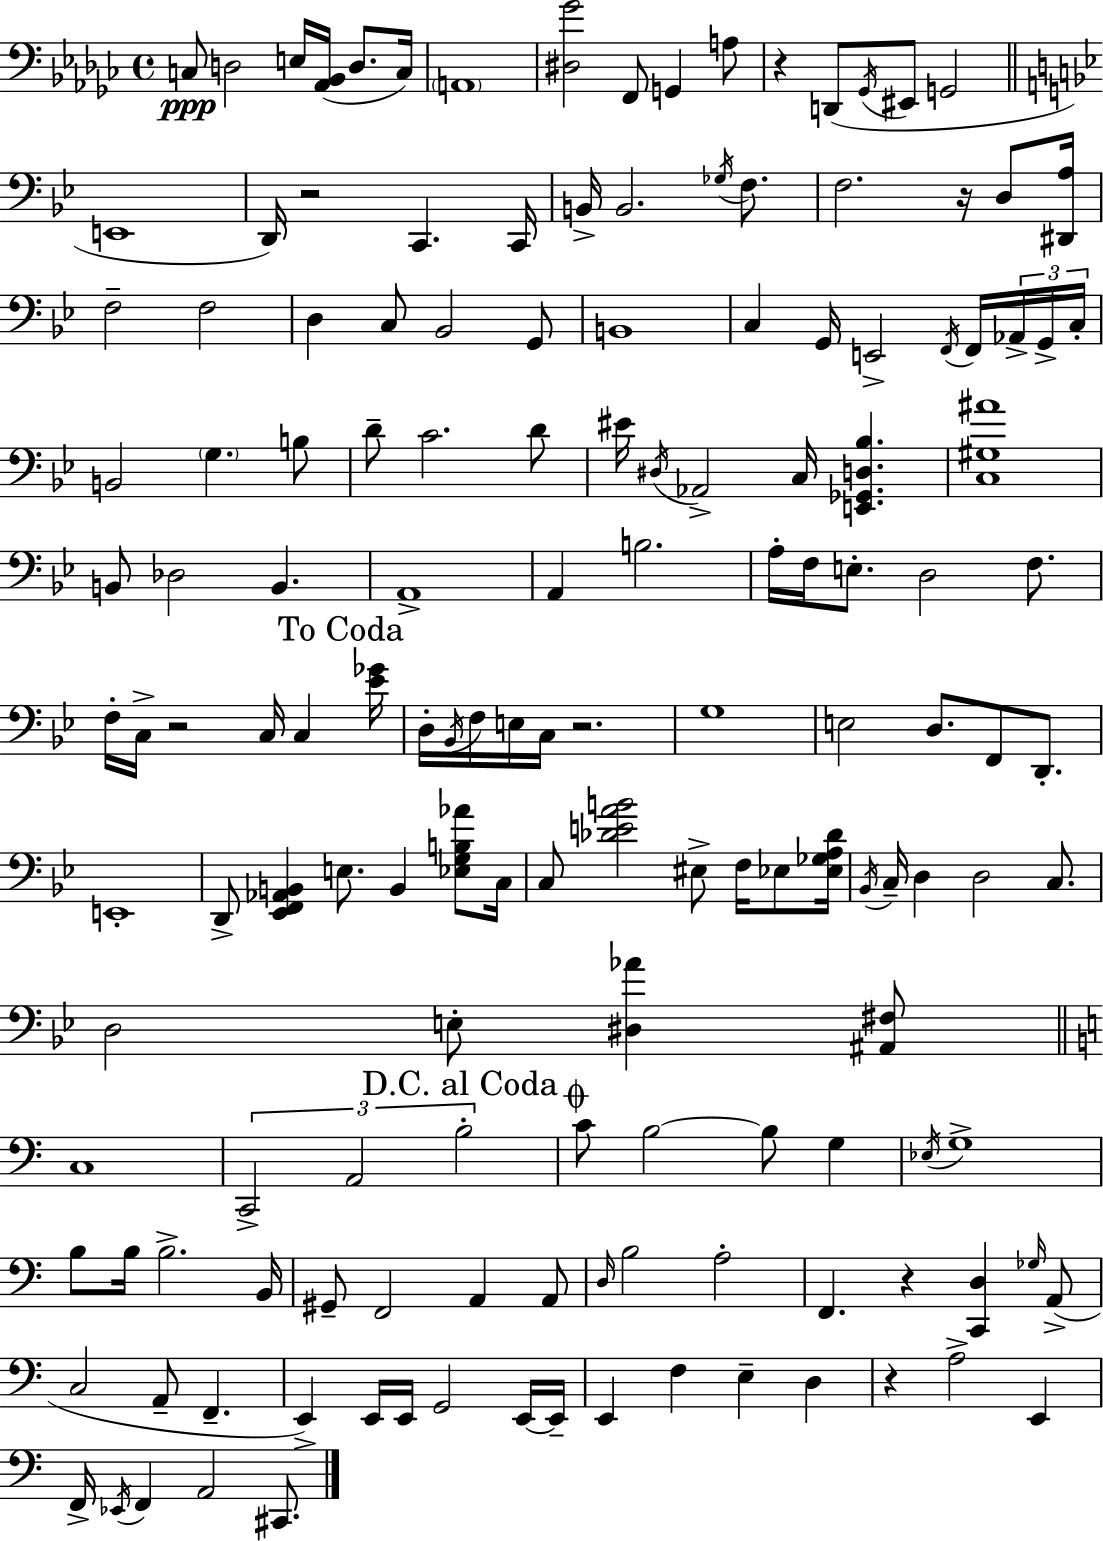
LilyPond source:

{
  \clef bass
  \time 4/4
  \defaultTimeSignature
  \key ees \minor
  c8\ppp d2 e16 <aes, bes,>16( d8. c16) | \parenthesize a,1 | <dis ges'>2 f,8 g,4 a8 | r4 d,8( \acciaccatura { ges,16 } eis,8 g,2 | \break \bar "||" \break \key g \minor e,1 | d,16) r2 c,4. c,16 | b,16-> b,2. \acciaccatura { ges16 } f8. | f2. r16 d8 <dis, a>16 | \break f2-- f2 | d4 c8 bes,2 g,8 | b,1 | c4 g,16 e,2-> \acciaccatura { f,16 } f,16 \tuplet 3/2 { aes,16-> g,16-> c16-. } | \break b,2 \parenthesize g4. b8 | d'8-- c'2. d'8 | eis'16 \acciaccatura { dis16 } aes,2-> c16 <e, ges, d bes>4. | <c gis ais'>1 | \break b,8 des2 b,4. | a,1-> | a,4 b2. | a16-. f16 e8.-. d2 f8. | \break f16-. c16-> r2 c16 c4 <ees' ges'>16 | \once \override Score.RehearsalMark.break-visibility = #begin-of-line-invisible \once \override Score.RehearsalMark.self-alignment-X = #RIGHT \mark "To Coda" d16-. \acciaccatura { bes,16 } f16 e16 c16 r2. | g1 | e2 d8. f,8 d,8.-. | \break e,1-. | d,8-> <ees, f, aes, b,>4 e8. b,4 <ees g b aes'>8 c16 | c8 <des' e' a' b'>2 eis8-> f16 ees8 <ees ges a des'>16 | \acciaccatura { bes,16 } c16-- d4 d2 c8. | \break d2 e8-. <dis aes'>4 <ais, fis>8 | \bar "||" \break \key c \major c1 | \tuplet 3/2 { c,2-> a,2 b2-. } | \once \override Score.RehearsalMark.break-visibility = #begin-of-line-invisible \once \override Score.RehearsalMark.self-alignment-X = #RIGHT \mark "D.C. al Coda" <>^\markup { \musicglyph "scripts.coda" } c'8 b2~ b8 g4 | \acciaccatura { ees16 } g1-> | \break b8 b16 b2.-> b,16 | gis,8-- f,2 a,4 a,8 | \grace { d16 } b2 a2-. | f,4. r4 <c, d>4 \grace { ges16 } a,8->( | \break c2 a,8-- f,4.-- | e,4->) e,16 e,16 g,2 e,16~ e,16-- | e,4 f4 e4-- d4 | r4 a2-> e,4 | \break f,16-> \acciaccatura { ees,16 } f,4 a,2 cis,8. | \bar "|."
}